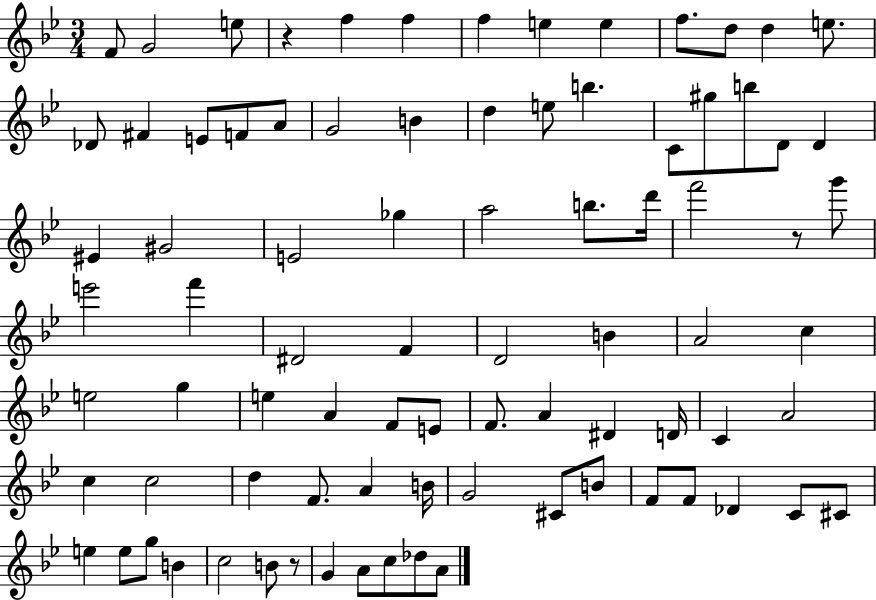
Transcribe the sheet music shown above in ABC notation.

X:1
T:
M:3/4
L:1/8
K:Bb
F G4 =e | z2 f2 f2 | f2 =e2 =e2 | f3/2 d d2 =e3/2 |
_D ^F2 =E =F A | G4 =B2 | d2 =e =b3 | C ^g =b D D2 |
^E2 ^G4 | =E4 _g2 | a4 =b3/2 d'/2 | f'4 z g' |
=e'4 f'2 | ^D4 F2 | D4 =B2 | A4 c2 |
=e4 g2 | =e2 A2 F =E | F3/2 A2 ^D2 =D/2 | C2 A4 |
c2 c4 | d2 F3/2 A2 =B/2 | G4 ^C =B | F F _D2 C ^C |
=e2 =e g =B2 | c4 =B z | G2 A c _d A |]